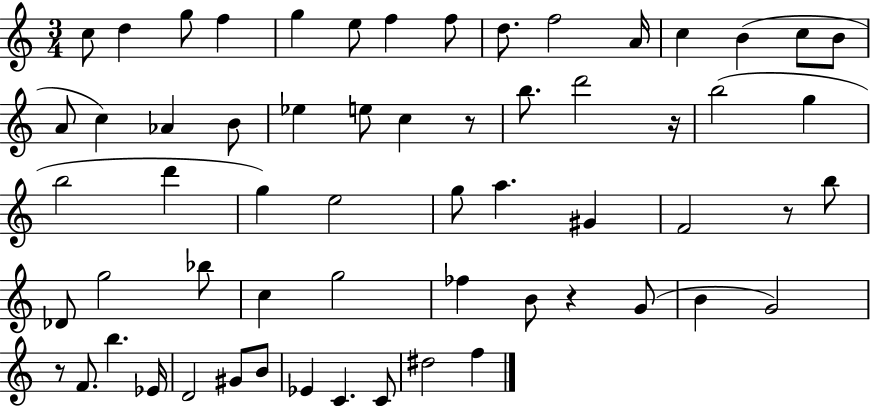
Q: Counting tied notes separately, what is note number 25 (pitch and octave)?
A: B5